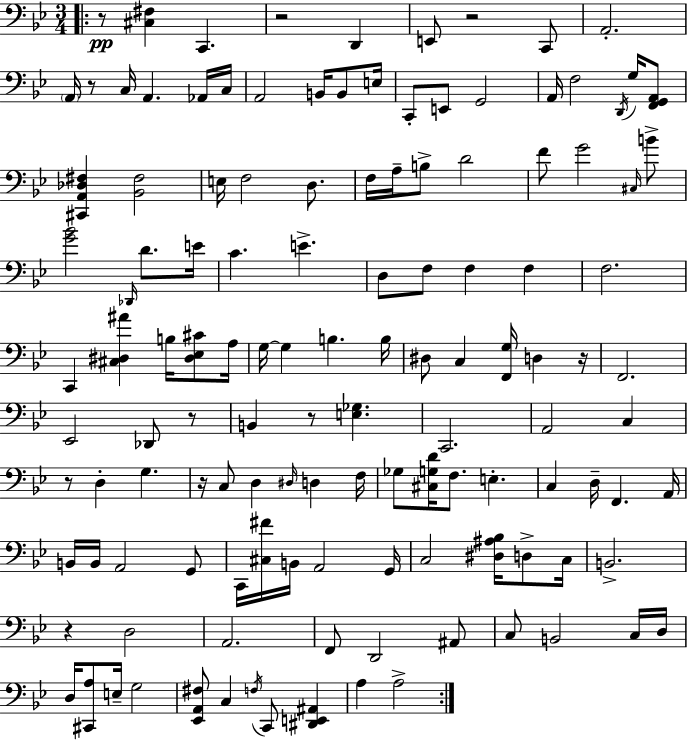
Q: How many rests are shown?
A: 10